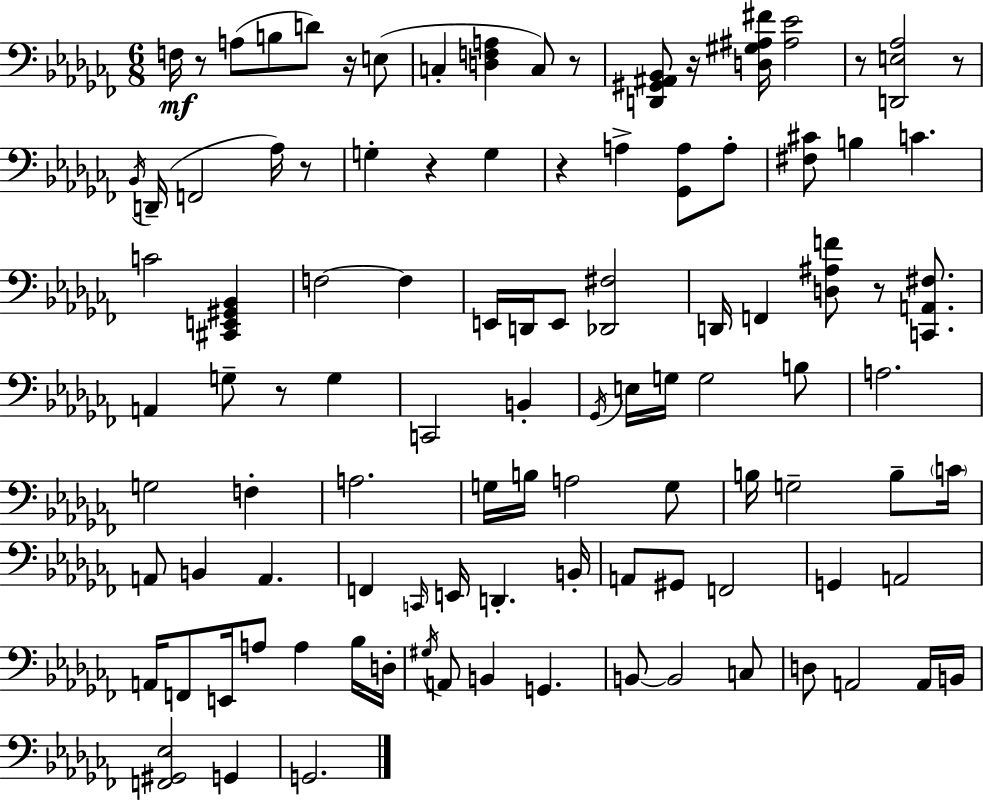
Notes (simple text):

F3/s R/e A3/e B3/e D4/e R/s E3/e C3/q [D3,F3,A3]/q C3/e R/e [D2,G#2,A#2,Bb2]/e R/s [D3,G#3,A#3,F#4]/s [A#3,Eb4]/h R/e [D2,E3,Ab3]/h R/e {Bb2/s} D2/s F2/h Ab3/s R/e G3/q R/q G3/q R/q A3/q [Gb2,A3]/e A3/e [F#3,C#4]/e B3/q C4/q. C4/h [C#2,E2,G#2,Bb2]/q F3/h F3/q E2/s D2/s E2/e [Db2,F#3]/h D2/s F2/q [D3,A#3,F4]/e R/e [C2,A2,F#3]/e. A2/q G3/e R/e G3/q C2/h B2/q {Gb2/s} E3/s G3/s G3/h B3/e A3/h. G3/h F3/q A3/h. G3/s B3/s A3/h G3/e B3/s G3/h B3/e C4/s A2/e B2/q A2/q. F2/q {C2/s} E2/s D2/q. B2/s A2/e G#2/e F2/h G2/q A2/h A2/s F2/e E2/s A3/e A3/q Bb3/s D3/s {G#3/s} A2/e B2/q G2/q. B2/e B2/h C3/e D3/e A2/h A2/s B2/s [F2,G#2,Eb3]/h G2/q G2/h.